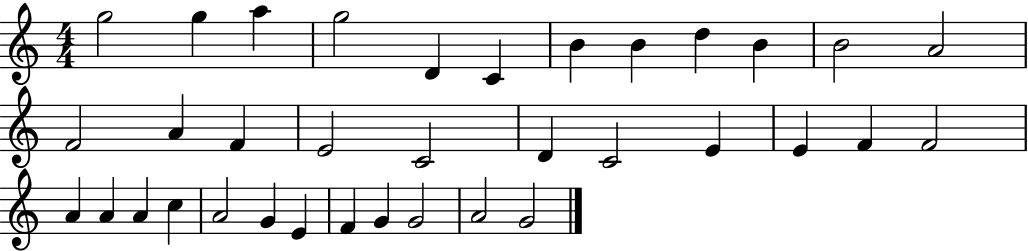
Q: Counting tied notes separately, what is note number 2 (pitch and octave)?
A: G5